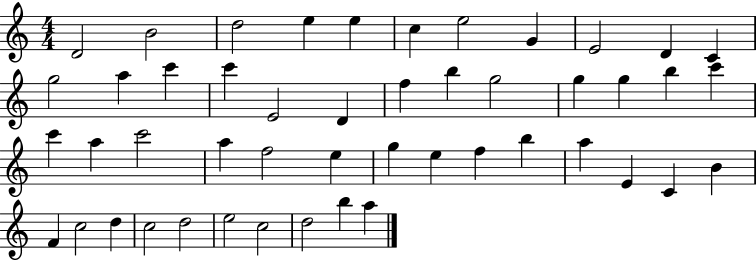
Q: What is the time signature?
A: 4/4